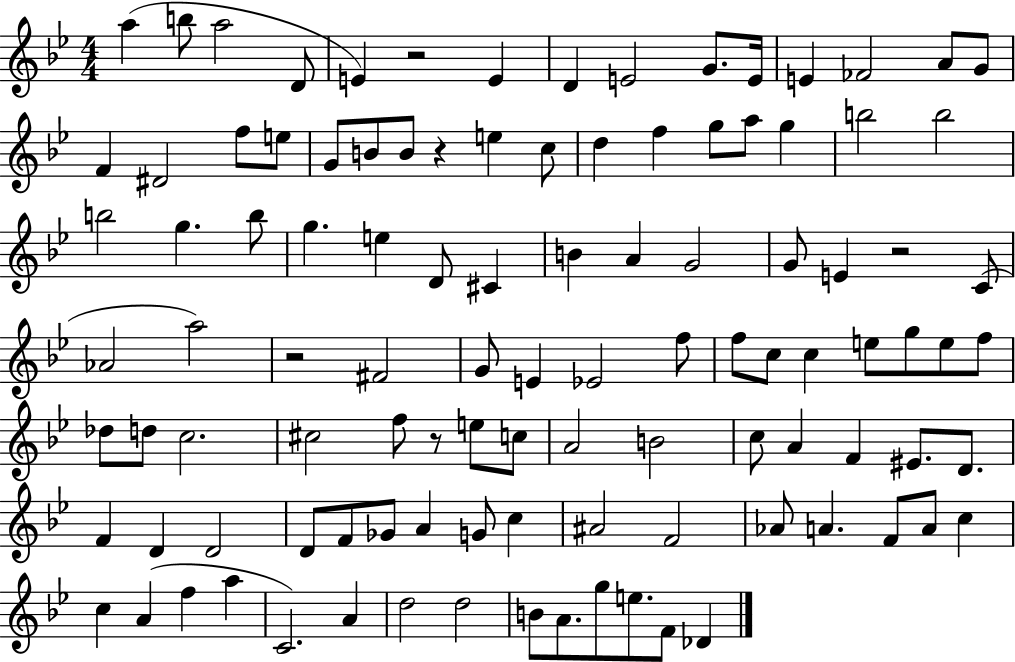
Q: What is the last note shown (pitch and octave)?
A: Db4